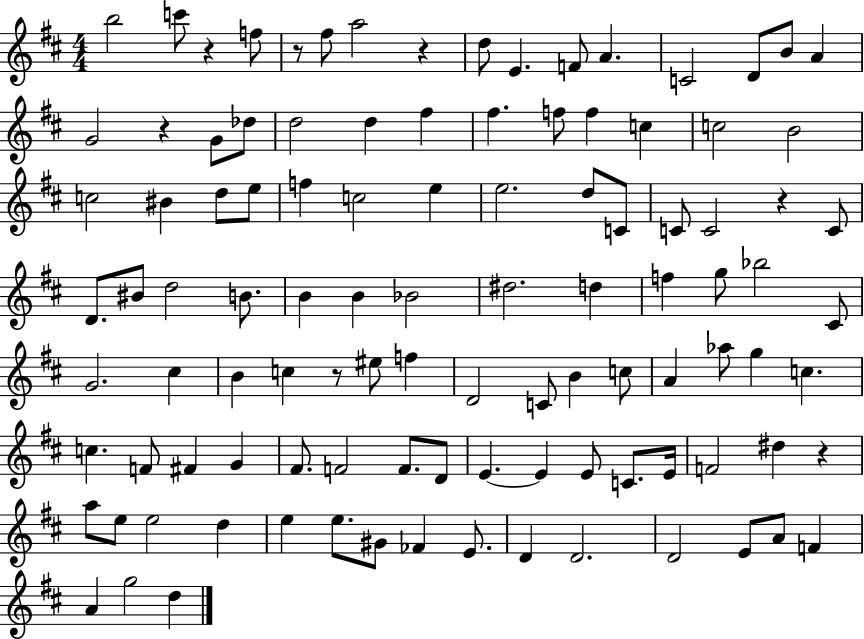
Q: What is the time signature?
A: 4/4